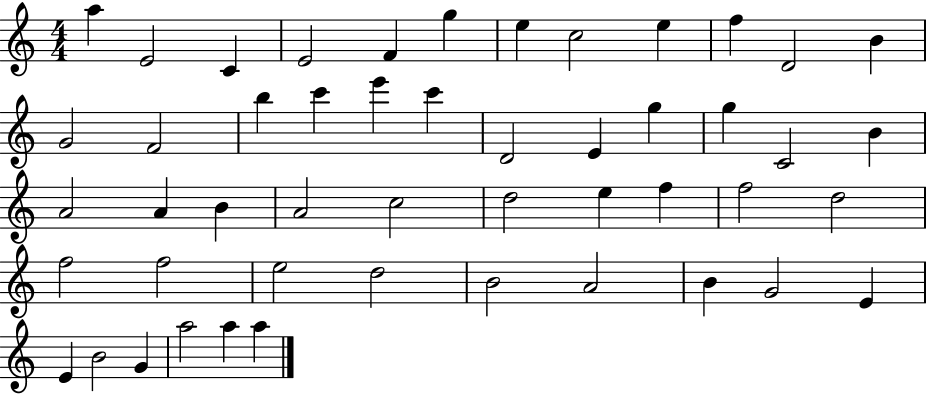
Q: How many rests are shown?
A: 0